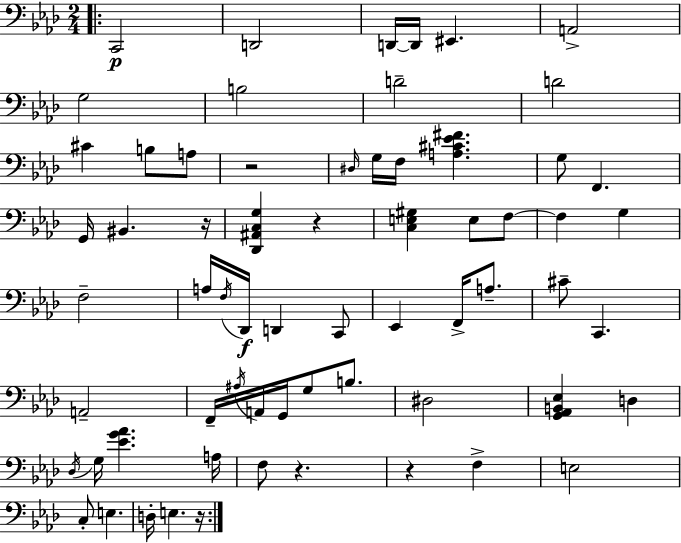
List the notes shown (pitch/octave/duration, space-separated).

C2/h D2/h D2/s D2/s E#2/q. A2/h G3/h B3/h D4/h D4/h C#4/q B3/e A3/e R/h {D#3/s} G3/s F3/s [A3,C#4,Eb4,F#4]/q. G3/e F2/q. G2/s B#2/q. R/s [Db2,A#2,C3,G3]/q R/q [C3,E3,G#3]/q E3/e F3/e F3/q G3/q F3/h A3/s {F3/s} Db2/s D2/q C2/e Eb2/q F2/s A3/e. C#4/e C2/q. A2/h F2/s {A#3/s} A2/s G2/s G3/e B3/e. D#3/h [G2,Ab2,B2,Eb3]/q D3/q {Db3/s} G3/s [Eb4,G4,Ab4]/q. A3/s F3/e R/q. R/q F3/q E3/h C3/e E3/q. D3/s E3/q. R/s